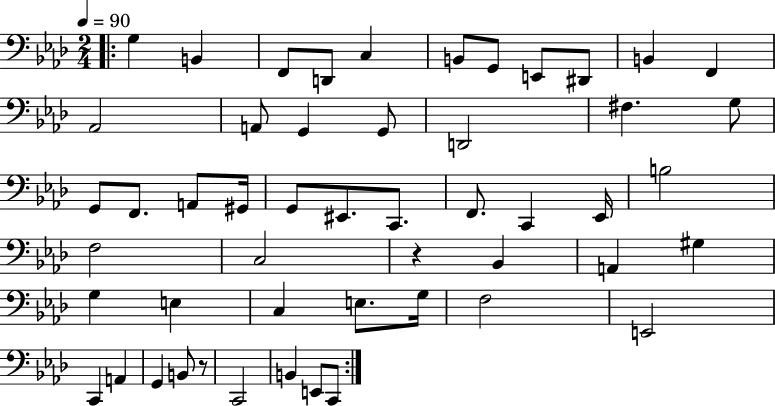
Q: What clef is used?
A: bass